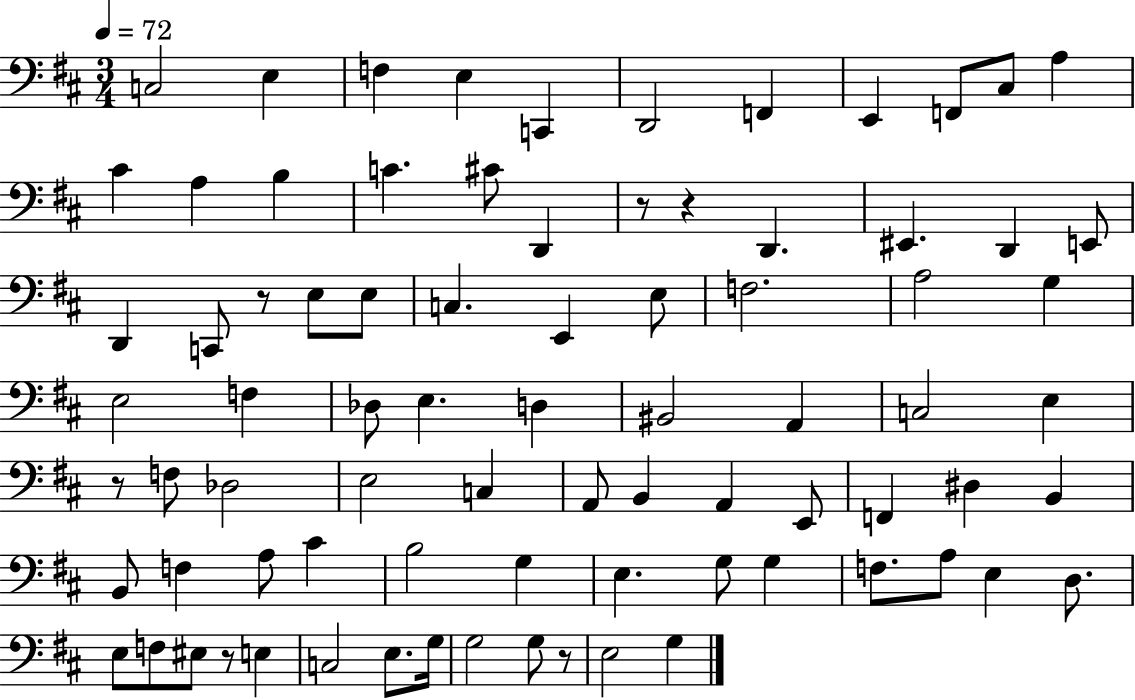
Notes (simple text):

C3/h E3/q F3/q E3/q C2/q D2/h F2/q E2/q F2/e C#3/e A3/q C#4/q A3/q B3/q C4/q. C#4/e D2/q R/e R/q D2/q. E#2/q. D2/q E2/e D2/q C2/e R/e E3/e E3/e C3/q. E2/q E3/e F3/h. A3/h G3/q E3/h F3/q Db3/e E3/q. D3/q B#2/h A2/q C3/h E3/q R/e F3/e Db3/h E3/h C3/q A2/e B2/q A2/q E2/e F2/q D#3/q B2/q B2/e F3/q A3/e C#4/q B3/h G3/q E3/q. G3/e G3/q F3/e. A3/e E3/q D3/e. E3/e F3/e E#3/e R/e E3/q C3/h E3/e. G3/s G3/h G3/e R/e E3/h G3/q